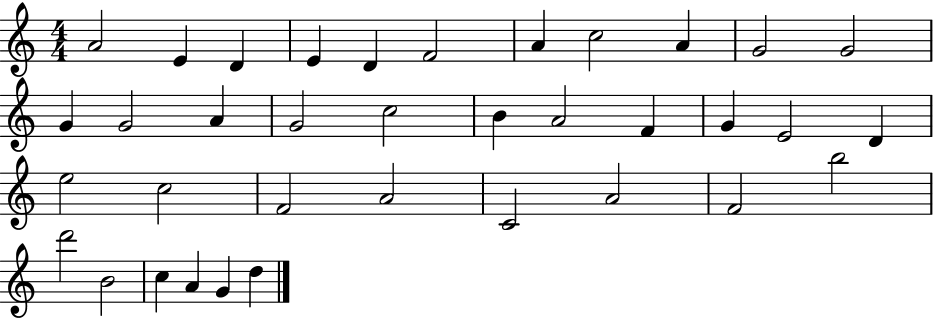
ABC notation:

X:1
T:
M:4/4
L:1/8
K:C
A4 E2 D2 | E2 D2 F4 | A2 c4 A2 | G4 G4 |
G2 G4 A2 | G4 c4 | B2 A4 F2 | G2 E4 D2 |
e4 c4 | F4 A4 | C4 A4 | F4 b4 |
d'4 B4 | c2 A2 G2 d2 |]